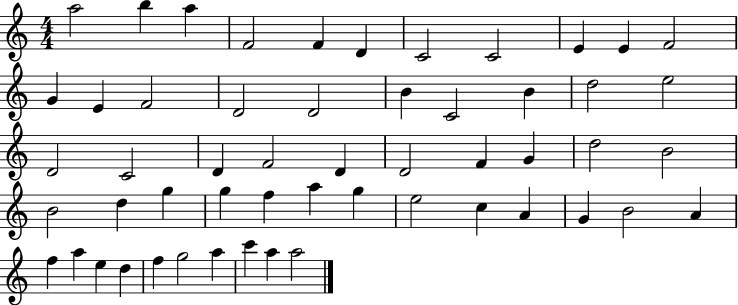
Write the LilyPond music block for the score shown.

{
  \clef treble
  \numericTimeSignature
  \time 4/4
  \key c \major
  a''2 b''4 a''4 | f'2 f'4 d'4 | c'2 c'2 | e'4 e'4 f'2 | \break g'4 e'4 f'2 | d'2 d'2 | b'4 c'2 b'4 | d''2 e''2 | \break d'2 c'2 | d'4 f'2 d'4 | d'2 f'4 g'4 | d''2 b'2 | \break b'2 d''4 g''4 | g''4 f''4 a''4 g''4 | e''2 c''4 a'4 | g'4 b'2 a'4 | \break f''4 a''4 e''4 d''4 | f''4 g''2 a''4 | c'''4 a''4 a''2 | \bar "|."
}